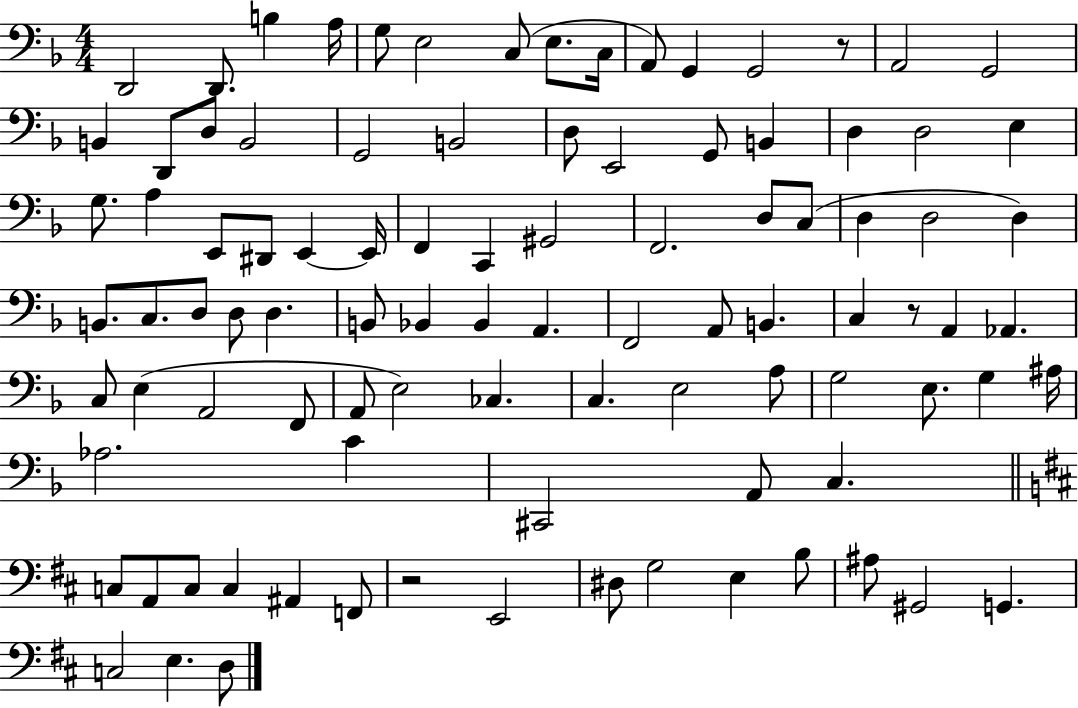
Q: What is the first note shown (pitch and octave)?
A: D2